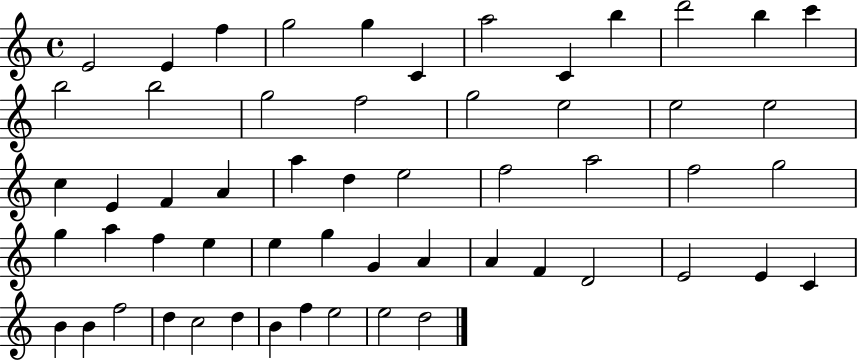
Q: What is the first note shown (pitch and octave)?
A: E4